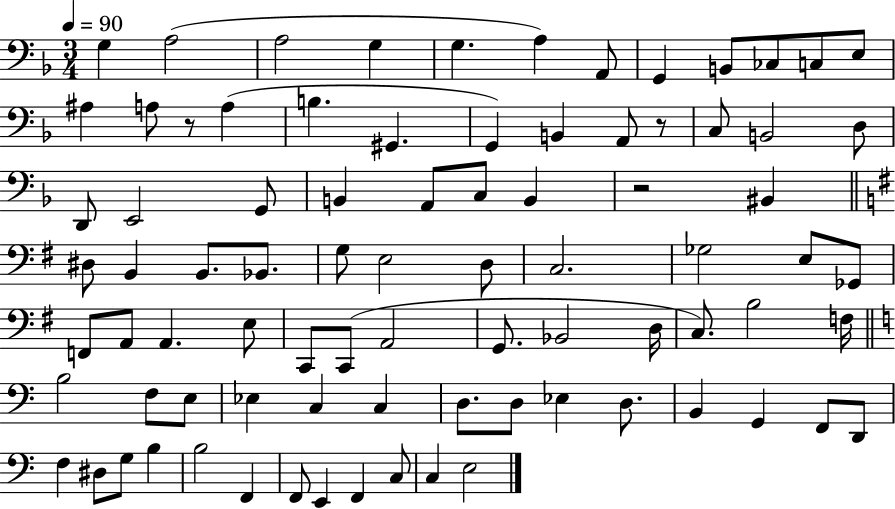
{
  \clef bass
  \numericTimeSignature
  \time 3/4
  \key f \major
  \tempo 4 = 90
  g4 a2( | a2 g4 | g4. a4) a,8 | g,4 b,8 ces8 c8 e8 | \break ais4 a8 r8 a4( | b4. gis,4. | g,4) b,4 a,8 r8 | c8 b,2 d8 | \break d,8 e,2 g,8 | b,4 a,8 c8 b,4 | r2 bis,4 | \bar "||" \break \key g \major dis8 b,4 b,8. bes,8. | g8 e2 d8 | c2. | ges2 e8 ges,8 | \break f,8 a,8 a,4. e8 | c,8 c,8( a,2 | g,8. bes,2 d16 | c8.) b2 f16 | \break \bar "||" \break \key a \minor b2 f8 e8 | ees4 c4 c4 | d8. d8 ees4 d8. | b,4 g,4 f,8 d,8 | \break f4 dis8 g8 b4 | b2 f,4 | f,8 e,4 f,4 c8 | c4 e2 | \break \bar "|."
}